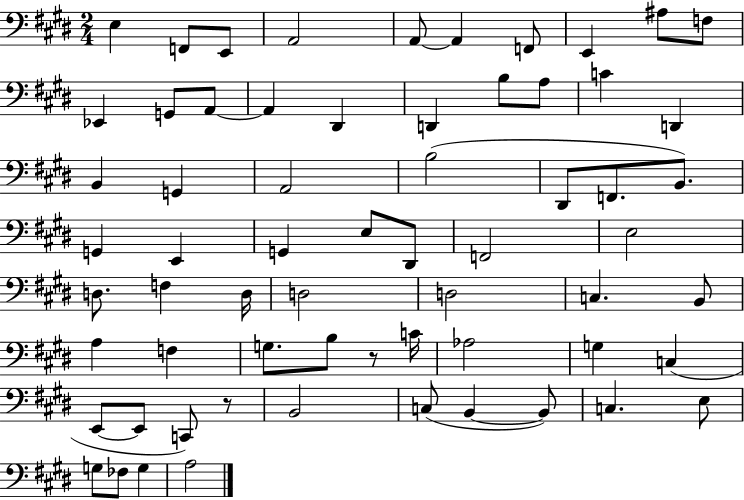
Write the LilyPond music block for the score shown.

{
  \clef bass
  \numericTimeSignature
  \time 2/4
  \key e \major
  e4 f,8 e,8 | a,2 | a,8~ a,4 f,8 | e,4 ais8 f8 | \break ees,4 g,8 a,8~ | a,4 dis,4 | d,4 b8 a8 | c'4 d,4 | \break b,4 g,4 | a,2 | b2( | dis,8 f,8. b,8.) | \break g,4 e,4 | g,4 e8 dis,8 | f,2 | e2 | \break d8. f4 d16 | d2 | d2 | c4. b,8 | \break a4 f4 | g8. b8 r8 c'16 | aes2 | g4 c4( | \break e,8~ e,8 c,8) r8 | b,2 | c8( b,4~ b,8) | c4. e8 | \break g8 fes8 g4 | a2 | \bar "|."
}